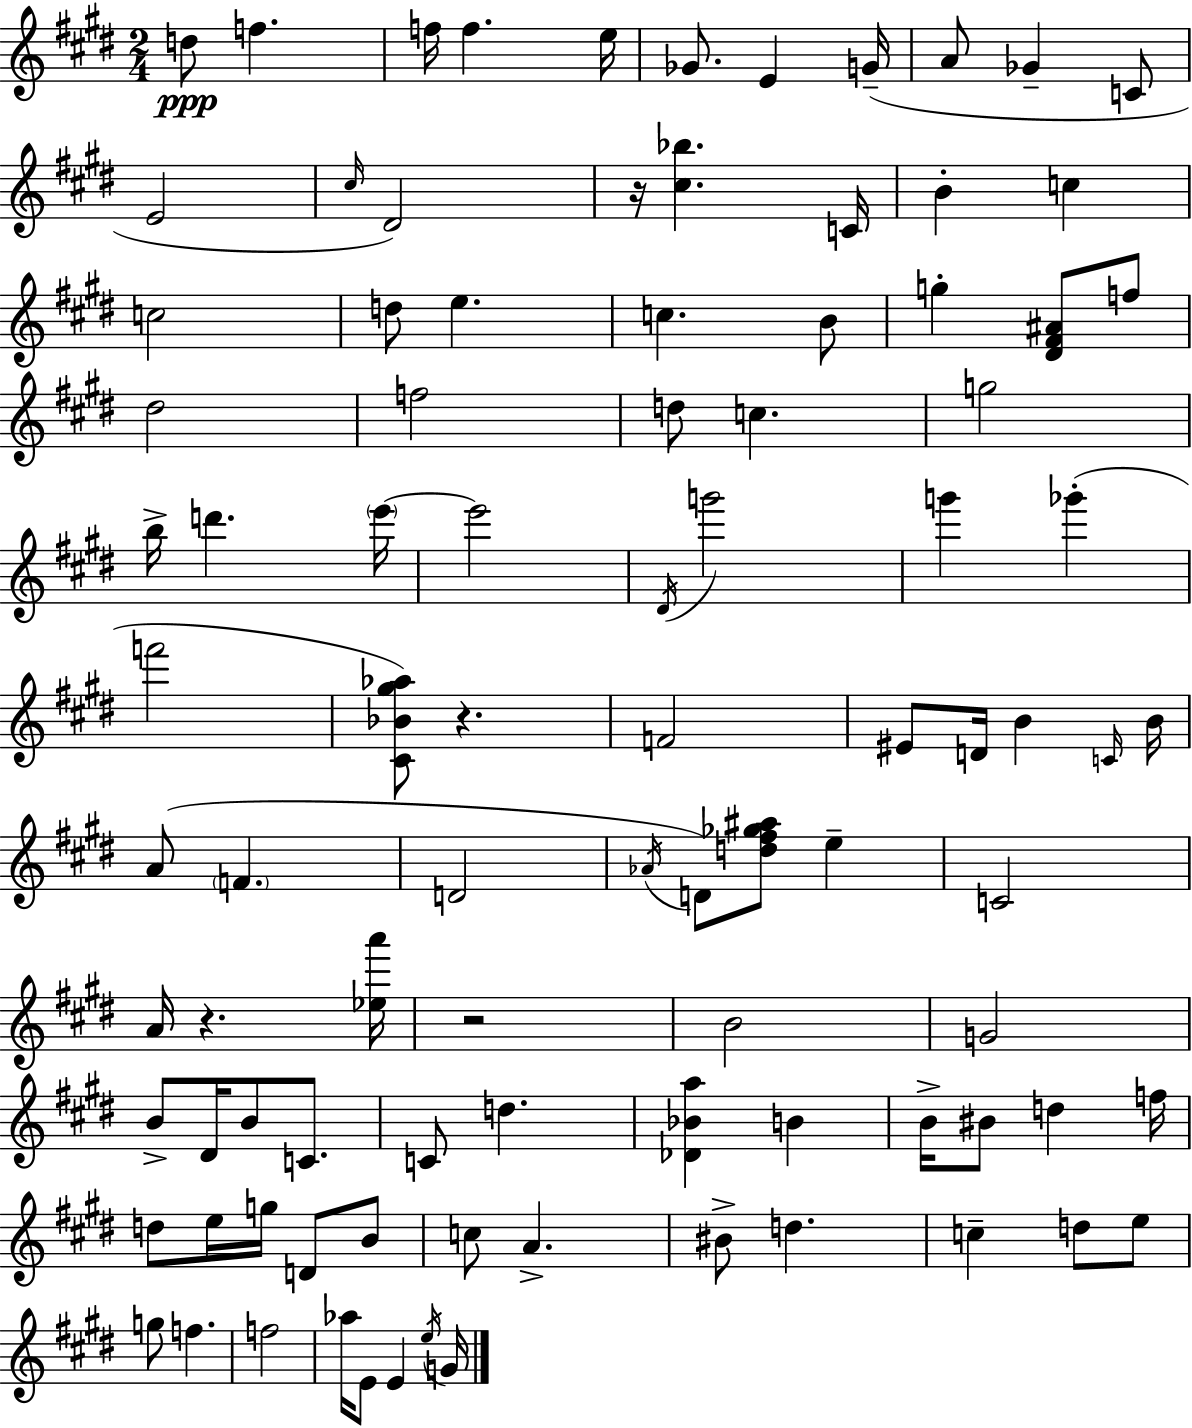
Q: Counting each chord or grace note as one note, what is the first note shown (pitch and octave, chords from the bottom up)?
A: D5